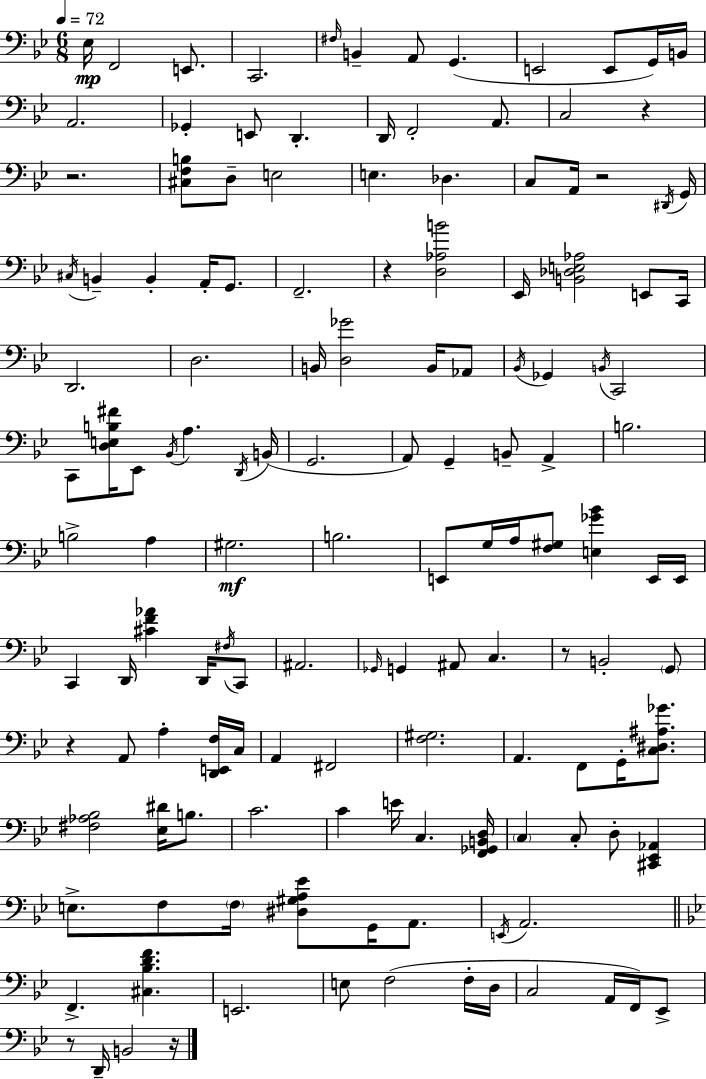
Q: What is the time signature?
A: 6/8